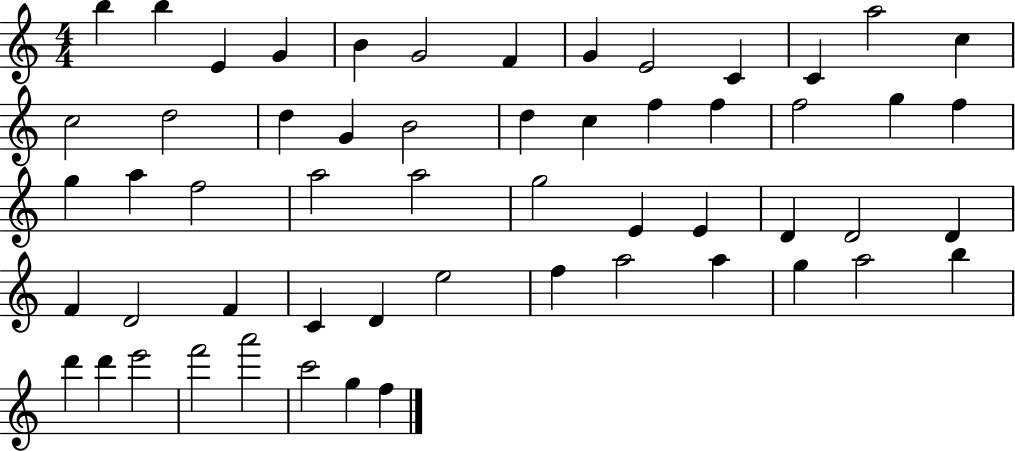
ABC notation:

X:1
T:
M:4/4
L:1/8
K:C
b2 b2 E2 G2 | B2 G4 F2 | G2 E4 C2 | C2 a4 c2 |
c4 d4 | d2 G2 B4 | d2 c2 f2 f2 | f4 g2 f2 |
g2 a2 f4 | a4 a4 | g4 E2 E2 | D2 D4 D2 |
F2 D4 F2 | C2 D2 e4 | f2 a4 a2 | g2 a4 b2 |
d'2 d'2 e'4 | f'4 a'4 | c'4 g2 f2 |]